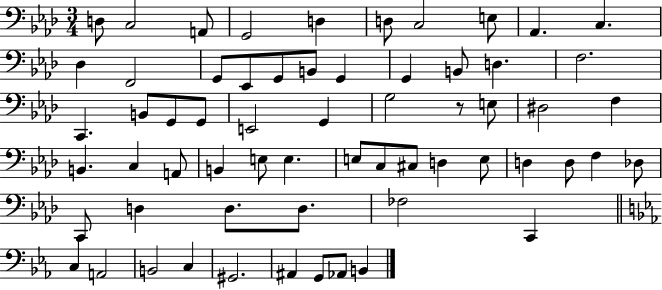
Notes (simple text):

D3/e C3/h A2/e G2/h D3/q D3/e C3/h E3/e Ab2/q. C3/q. Db3/q F2/h G2/e Eb2/e G2/e B2/e G2/q G2/q B2/e D3/q. F3/h. C2/q. B2/e G2/e G2/e E2/h G2/q G3/h R/e E3/e D#3/h F3/q B2/q. C3/q A2/e B2/q E3/e E3/q. E3/e C3/e C#3/e D3/q E3/e D3/q D3/e F3/q Db3/e C2/e D3/q D3/e. D3/e. Fb3/h C2/q C3/q A2/h B2/h C3/q G#2/h. A#2/q G2/e Ab2/e B2/q